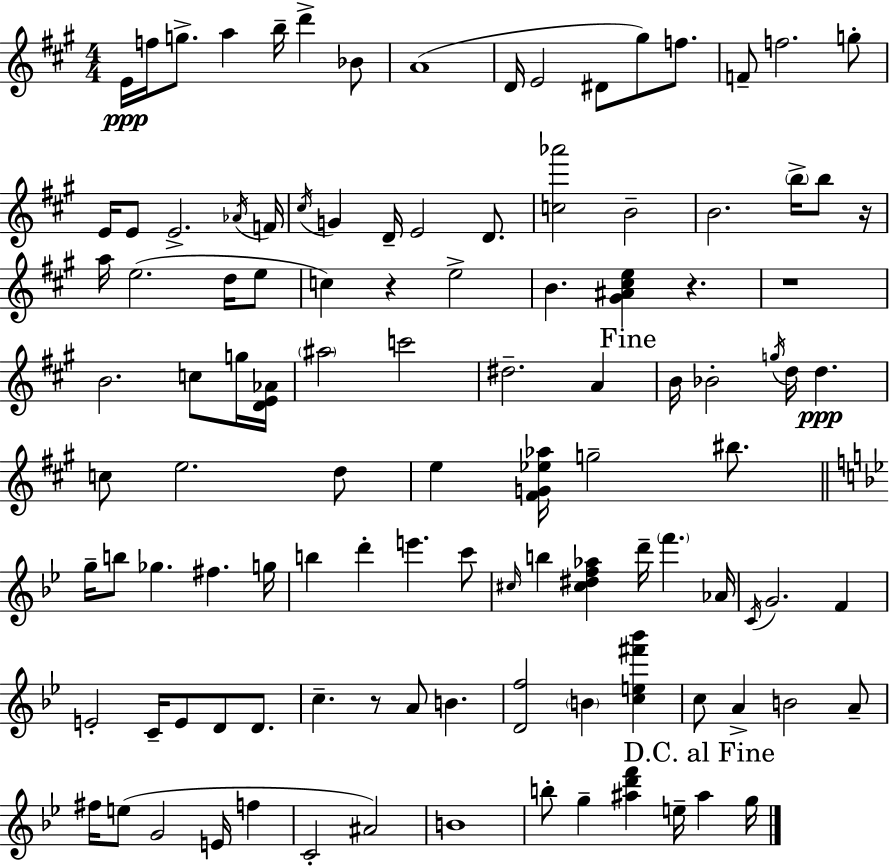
E4/s F5/s G5/e. A5/q B5/s D6/q Bb4/e A4/w D4/s E4/h D#4/e G#5/e F5/e. F4/e F5/h. G5/e E4/s E4/e E4/h. {Ab4/s} F4/s {C#5/s} G4/q D4/s E4/h D4/e. [C5,Ab6]/h B4/h B4/h. B5/s B5/e R/s A5/s E5/h. D5/s E5/e C5/q R/q E5/h B4/q. [G#4,A#4,C#5,E5]/q R/q. R/w B4/h. C5/e G5/s [D4,E4,Ab4]/s A#5/h C6/h D#5/h. A4/q B4/s Bb4/h {G5/s} D5/s D5/q. C5/e E5/h. D5/e E5/q [F#4,G4,Eb5,Ab5]/s G5/h B#5/e. G5/s B5/e Gb5/q. F#5/q. G5/s B5/q D6/q E6/q. C6/e {C#5/s} B5/q [C#5,D#5,F5,Ab5]/q D6/s F6/q. Ab4/s {C4/s} G4/h. F4/q E4/h C4/s E4/e D4/e D4/e. C5/q. R/e A4/e B4/q. [D4,F5]/h B4/q [C5,E5,F#6,Bb6]/q C5/e A4/q B4/h A4/e F#5/s E5/e G4/h E4/s F5/q C4/h A#4/h B4/w B5/e G5/q [A#5,D6,F6]/q E5/s A#5/q G5/s